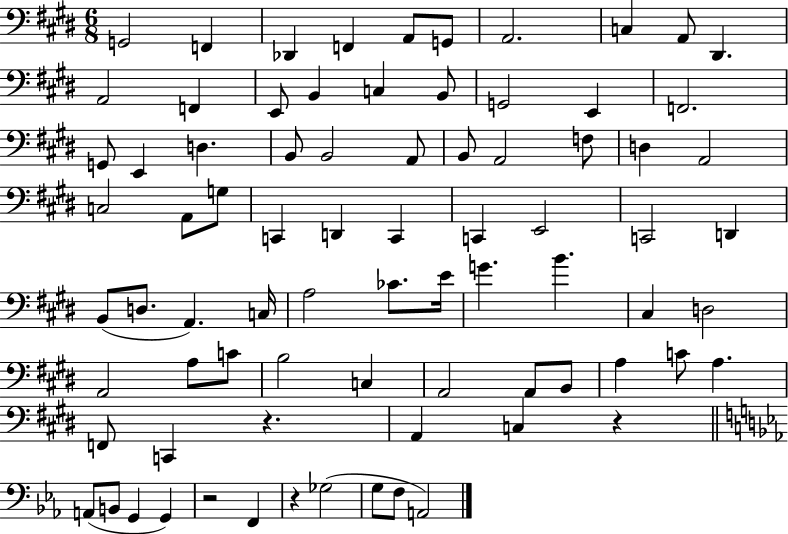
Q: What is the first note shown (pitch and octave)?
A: G2